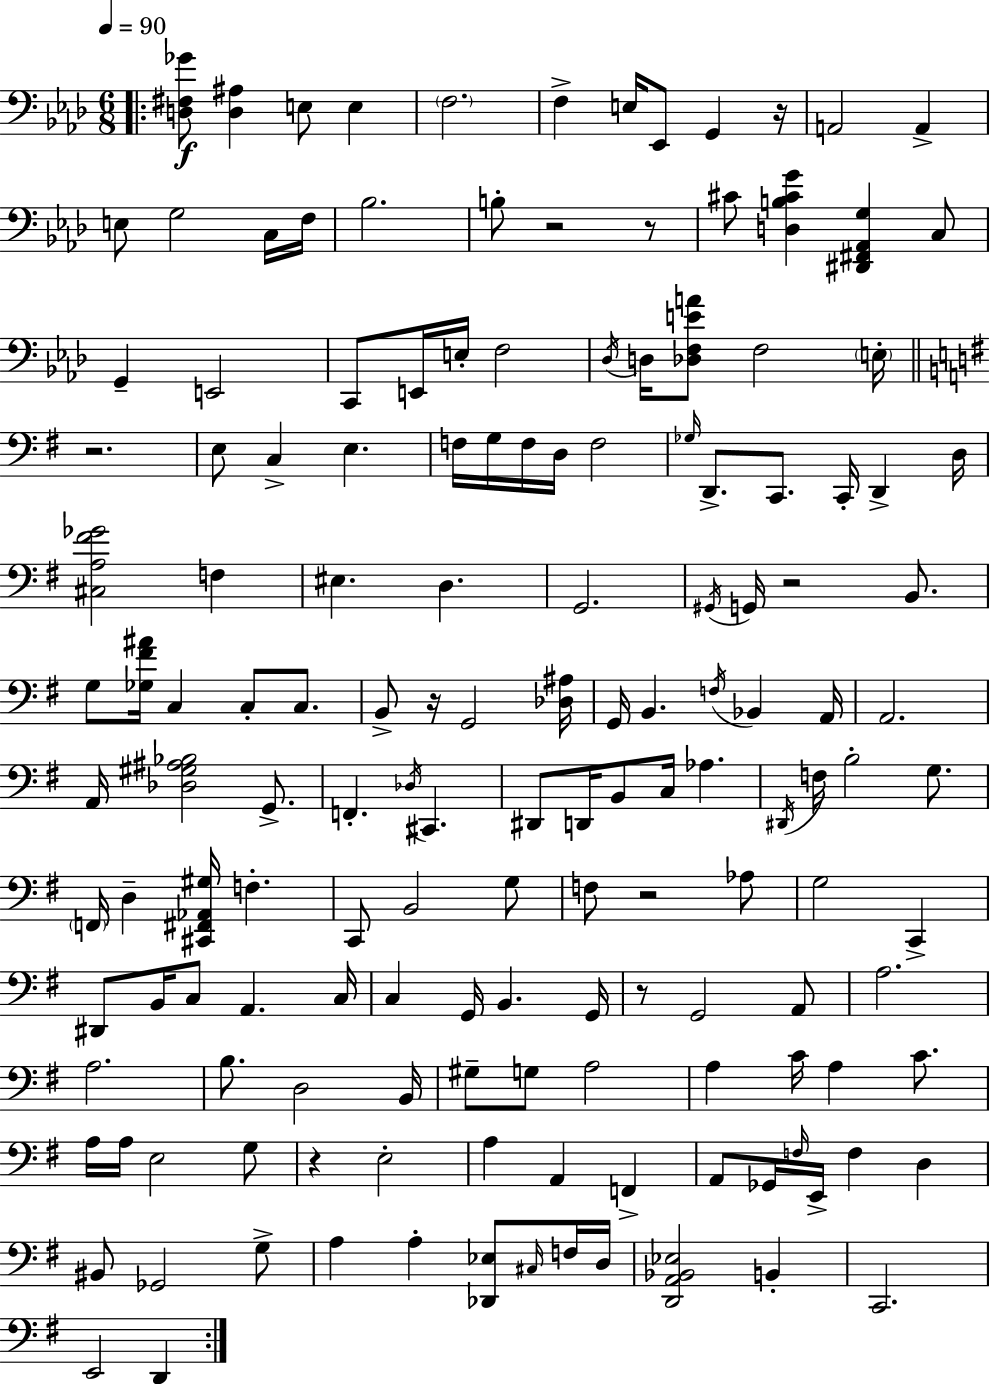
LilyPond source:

{
  \clef bass
  \numericTimeSignature
  \time 6/8
  \key aes \major
  \tempo 4 = 90
  \repeat volta 2 { \bar ".|:" <d fis ges'>8\f <d ais>4 e8 e4 | \parenthesize f2. | f4-> e16 ees,8 g,4 r16 | a,2 a,4-> | \break e8 g2 c16 f16 | bes2. | b8-. r2 r8 | cis'8 <d b cis' g'>4 <dis, fis, aes, g>4 c8 | \break g,4-- e,2 | c,8 e,16 e16-. f2 | \acciaccatura { des16 } d16 <des f e' a'>8 f2 \parenthesize e16-. | \bar "||" \break \key g \major r2. | e8 c4-> e4. | f16 g16 f16 d16 f2 | \grace { ges16 } d,8.-> c,8. c,16-. d,4-> d16 | \break <cis a fis' ges'>2 f4 | eis4. d4. | g,2. | \acciaccatura { gis,16 } g,16 r2 b,8. | \break g8 <ges fis' ais'>16 c4 c8-. c8. | b,8-> r16 g,2 <des ais>16 | g,16 b,4. \acciaccatura { f16 } bes,4 a,16 | a,2. | \break a,16 <des gis ais bes>2 g,8.-> | f,4.-. \acciaccatura { des16 } cis,4. | dis,8 d,16 b,8 c16 aes4. | \acciaccatura { dis,16 } f16 b2-. g8. | \break \parenthesize f,16 d4-- <cis, fis, aes, gis>16 f4.-. | c,8 b,2 g8 | f8 r2 aes8 | g2 c,4-> | \break dis,8 b,16 c8 a,4. c16 | c4 g,16 b,4. g,16 | r8 g,2 a,8 | a2. | \break a2. | b8. d2 b,16 | gis8-- g8 a2 | a4 c'16 a4 c'8. | \break a16 a16 e2 g8 | r4 e2-. | a4 a,4 f,4-> | a,8 ges,16 \grace { f16 } e,16-> f4 d4 | \break bis,8 ges,2 g8-> | a4 a4-. <des, ees>8 \grace { cis16 } f16 d16 | <d, a, bes, ees>2 b,4-. | c,2. | \break e,2 d,4 | }
}